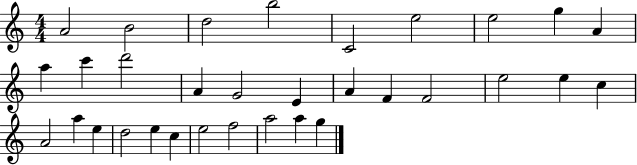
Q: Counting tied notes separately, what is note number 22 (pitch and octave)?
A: A4